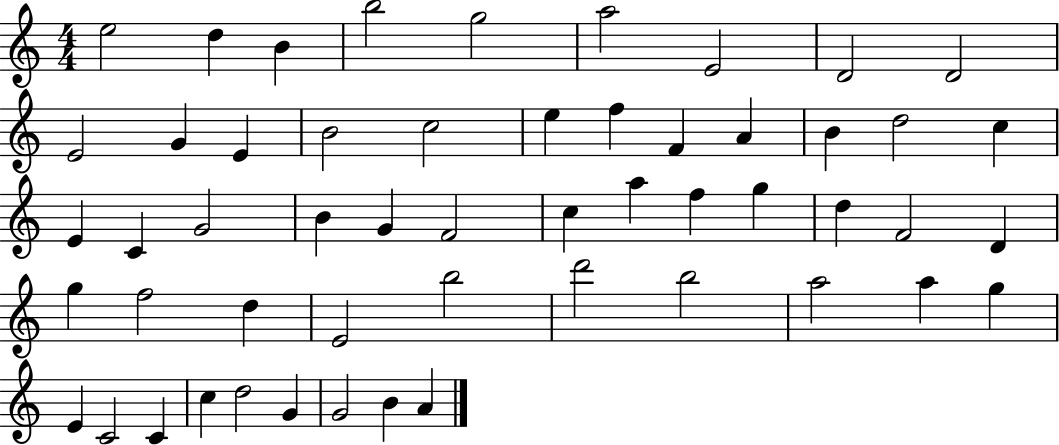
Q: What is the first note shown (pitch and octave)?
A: E5